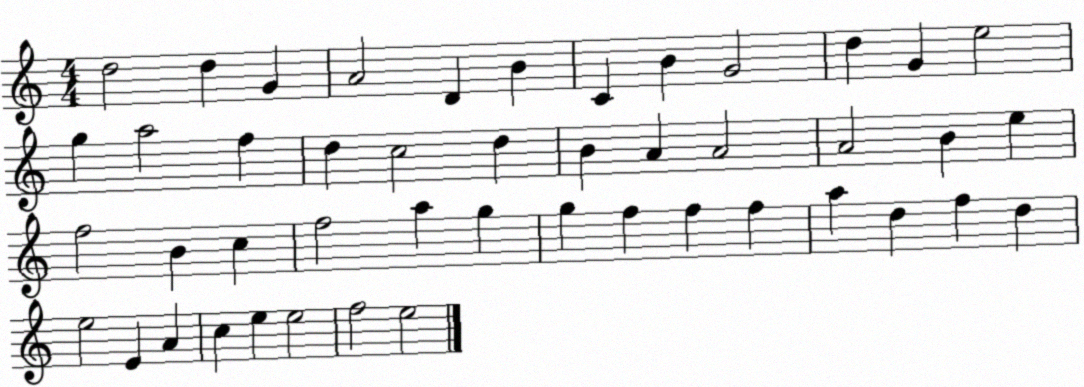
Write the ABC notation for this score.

X:1
T:
M:4/4
L:1/8
K:C
d4 d2 G2 | A4 D2 B2 | C2 B2 G4 | d2 G2 e4 |
g2 a4 f2 | d2 c4 d2 | B2 A2 A4 | A4 B2 e2 |
f4 B2 c2 | f4 a2 g2 | g2 f2 f2 f2 | a2 d2 f2 d2 |
e4 E2 A2 | c2 e2 e4 | f4 e4 |]